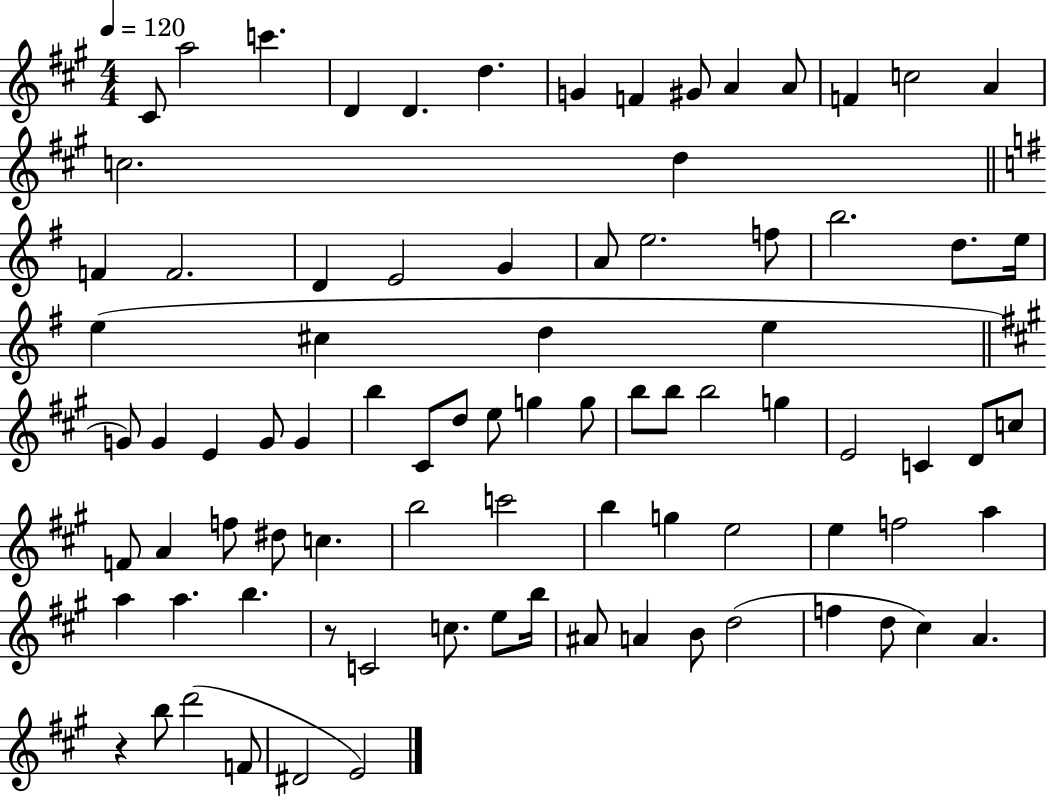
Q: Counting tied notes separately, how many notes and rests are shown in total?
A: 85